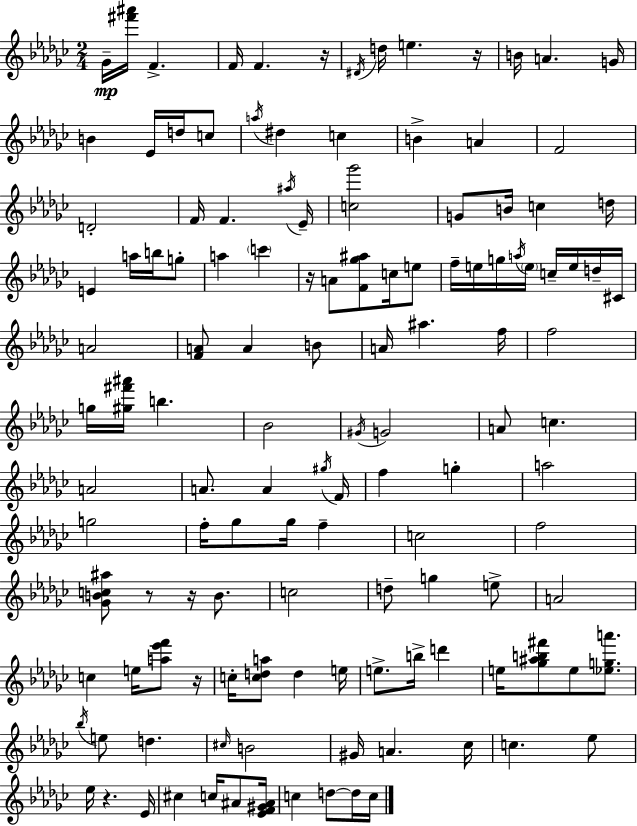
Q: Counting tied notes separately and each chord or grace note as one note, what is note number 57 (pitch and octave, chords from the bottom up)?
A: F5